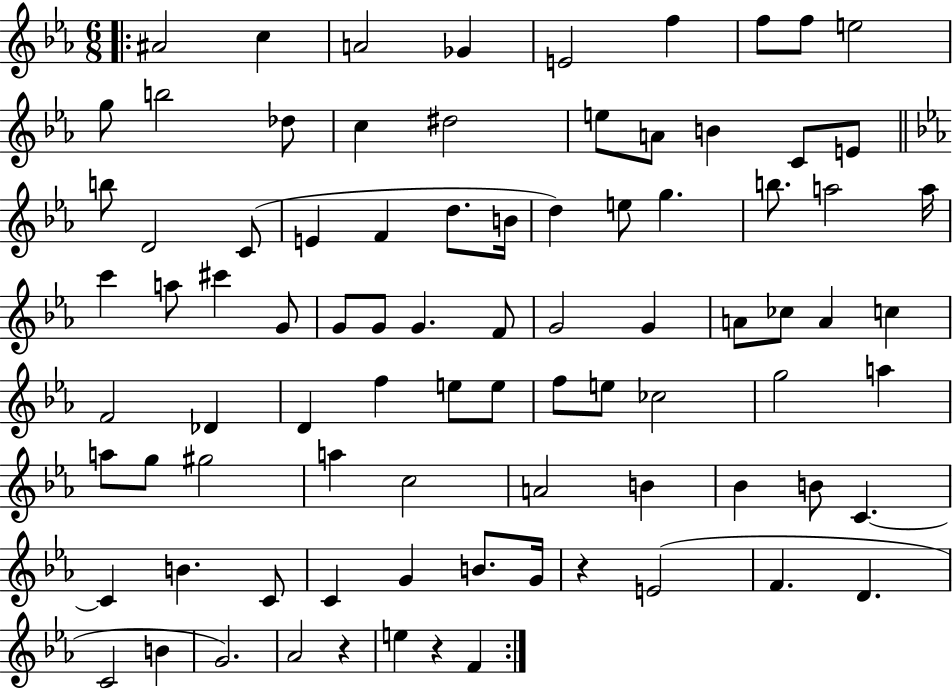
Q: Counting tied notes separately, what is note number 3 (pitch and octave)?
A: A4